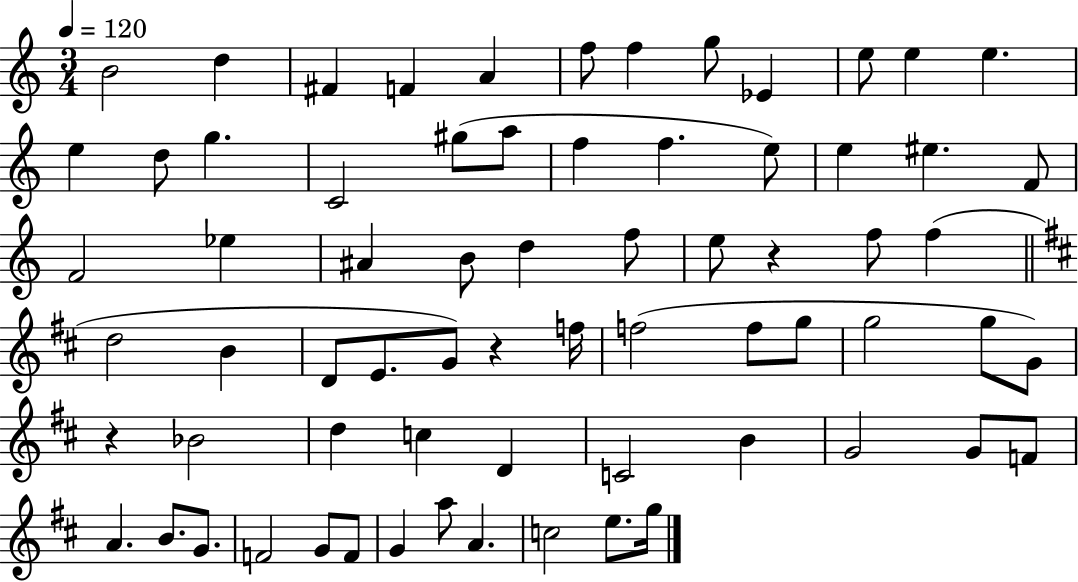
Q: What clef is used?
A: treble